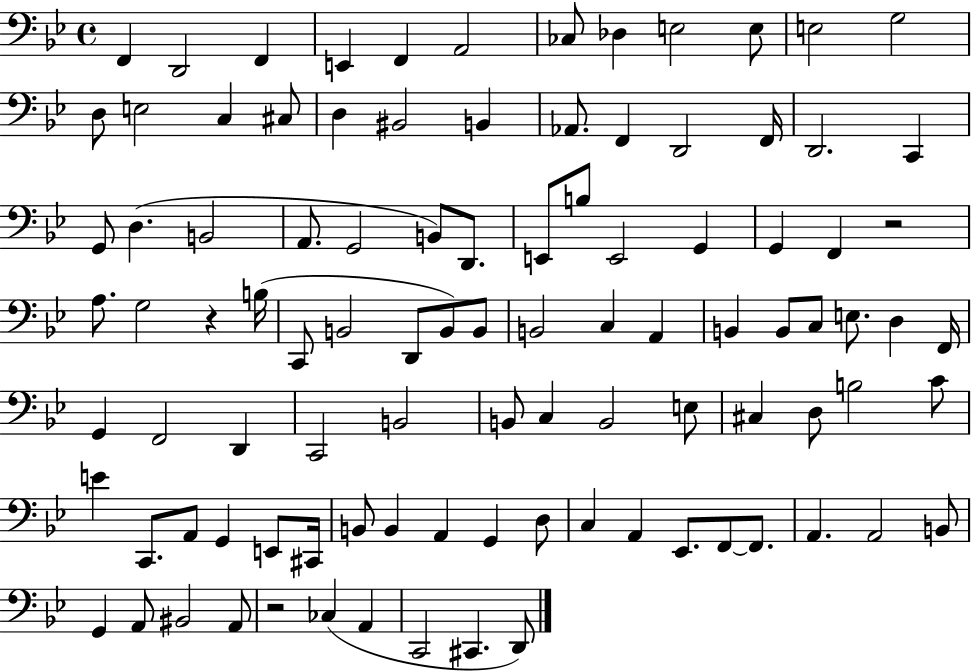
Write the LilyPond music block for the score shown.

{
  \clef bass
  \time 4/4
  \defaultTimeSignature
  \key bes \major
  f,4 d,2 f,4 | e,4 f,4 a,2 | ces8 des4 e2 e8 | e2 g2 | \break d8 e2 c4 cis8 | d4 bis,2 b,4 | aes,8. f,4 d,2 f,16 | d,2. c,4 | \break g,8 d4.( b,2 | a,8. g,2 b,8) d,8. | e,8 b8 e,2 g,4 | g,4 f,4 r2 | \break a8. g2 r4 b16( | c,8 b,2 d,8 b,8) b,8 | b,2 c4 a,4 | b,4 b,8 c8 e8. d4 f,16 | \break g,4 f,2 d,4 | c,2 b,2 | b,8 c4 b,2 e8 | cis4 d8 b2 c'8 | \break e'4 c,8. a,8 g,4 e,8 cis,16 | b,8 b,4 a,4 g,4 d8 | c4 a,4 ees,8. f,8~ f,8. | a,4. a,2 b,8 | \break g,4 a,8 bis,2 a,8 | r2 ces4( a,4 | c,2 cis,4. d,8) | \bar "|."
}